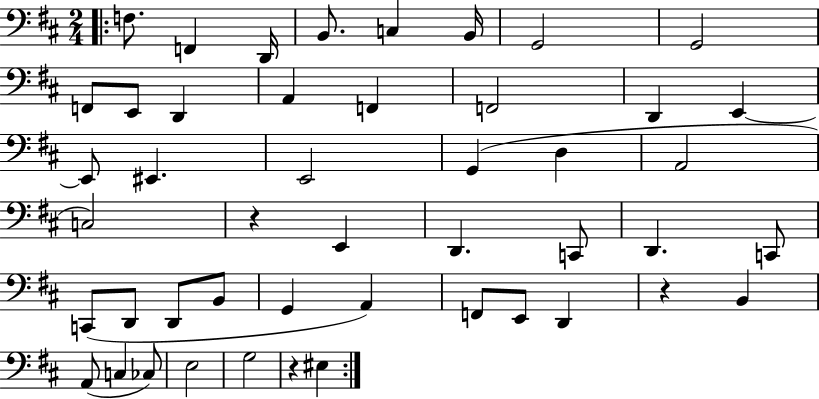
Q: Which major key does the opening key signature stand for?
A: D major